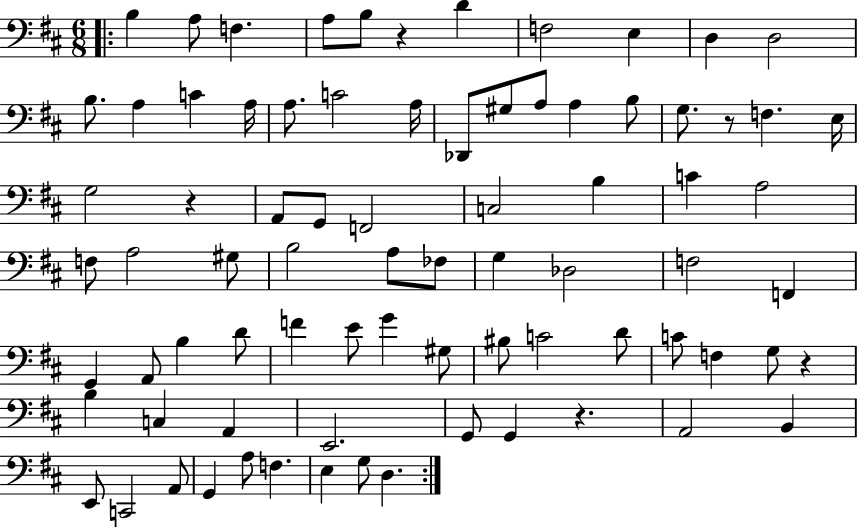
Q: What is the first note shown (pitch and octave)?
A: B3